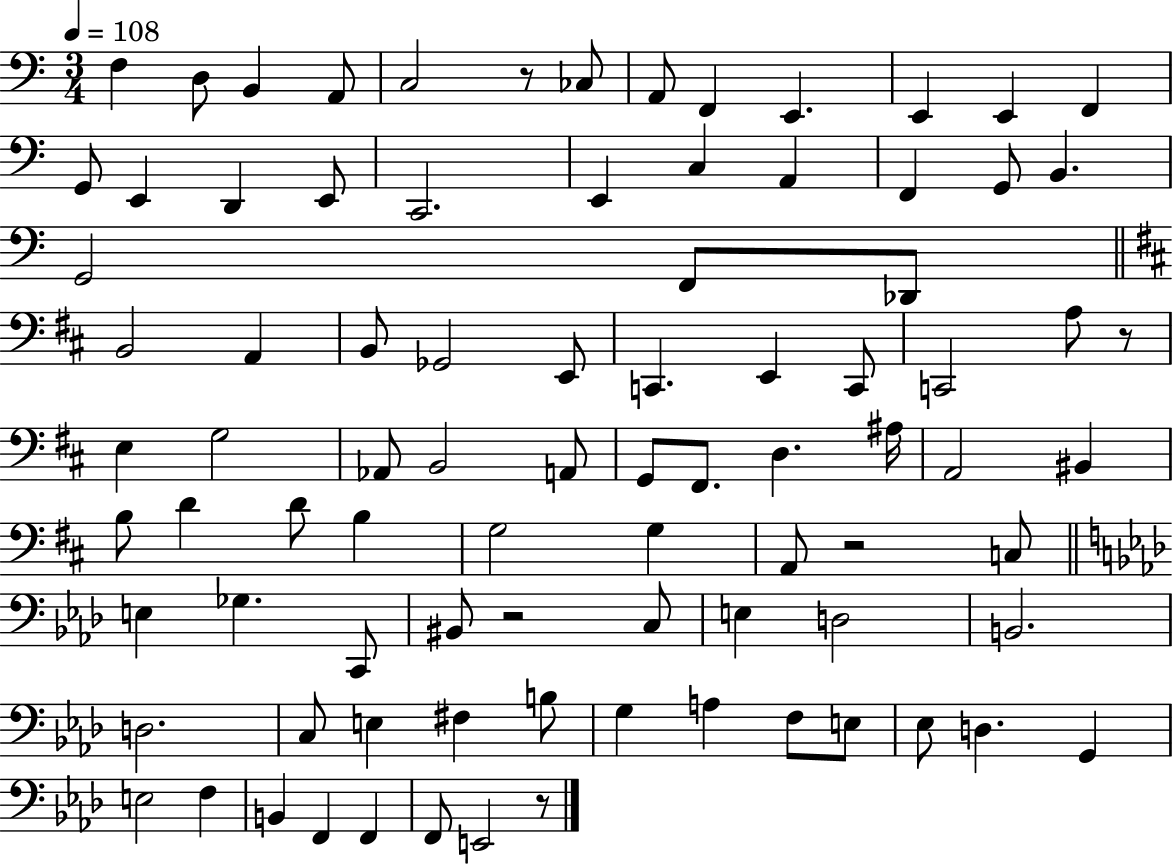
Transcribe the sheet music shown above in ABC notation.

X:1
T:
M:3/4
L:1/8
Q:1/4=108
K:C clef=bass
F,2 D, B,,2 A,, | C,4 z _C, | A,, F,,2 E,,3 | E,,2 E,,2 F,,2 |
G,, E,,2 D,,2 E,, | C,,6 | E,,2 C,2 A,,2 | F,,2 G,, B,,3 |
G,,4 F,, _D,, ||
K:Bm clef=bass
B,,4 A,,2 | B,, _G,,4 E,, | =C,,3 E,,2 =C,, | =C,,4 A, z |
E,2 G,4 | _A,, B,,4 =A,, | G,, F,,3/2 D,3 ^A,/2 | A,,4 ^B,,2 |
B, D2 D B,2 | G,4 G,2 | A,, z4 =C, ||
K:Ab clef=bass
=E,2 _G,3 C,, | ^B,, z4 C, | =E,2 =D,4 | =B,,6 |
=D,6 | C, =E,2 ^F,2 =B, | G,2 =A,2 F, =E, | E, =D,3 G,,2 |
=E,4 F,2 | =B,,2 F,,2 F,,2 | F,, =E,,4 z |]